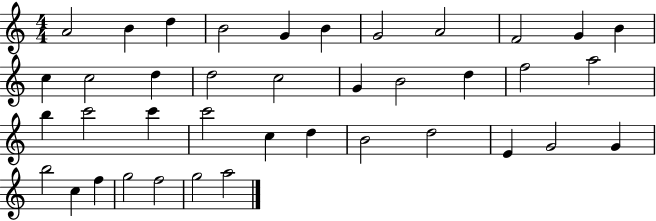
A4/h B4/q D5/q B4/h G4/q B4/q G4/h A4/h F4/h G4/q B4/q C5/q C5/h D5/q D5/h C5/h G4/q B4/h D5/q F5/h A5/h B5/q C6/h C6/q C6/h C5/q D5/q B4/h D5/h E4/q G4/h G4/q B5/h C5/q F5/q G5/h F5/h G5/h A5/h